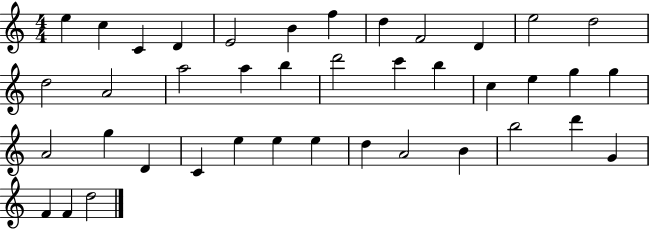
X:1
T:
M:4/4
L:1/8
K:C
e2 c2 C2 D2 | E4 B2 f2 | d2 F4 D2 | e4 d4 |
d4 A4 | a4 a2 b2 | d'4 c'2 b2 | c2 e2 g2 g2 |
A4 g2 D2 | C2 e2 e2 e2 | d2 A4 B2 | b4 d'2 G2 |
F2 F2 d4 |]